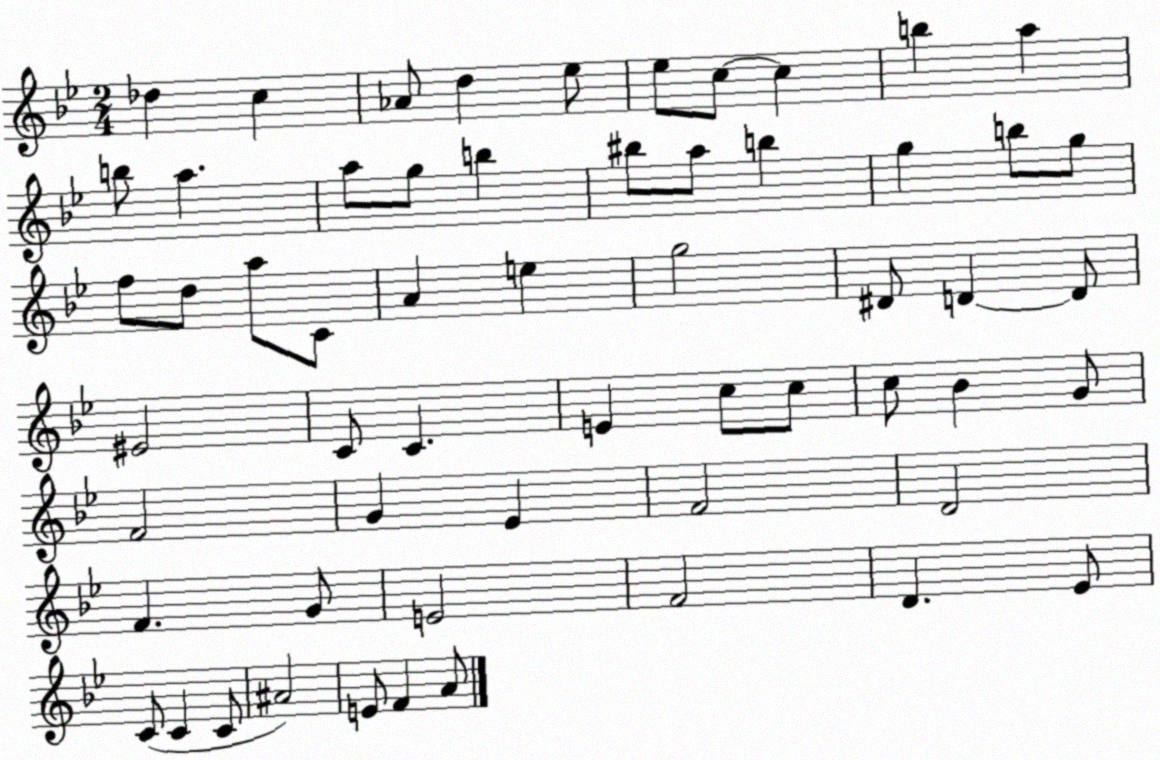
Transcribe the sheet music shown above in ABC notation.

X:1
T:
M:2/4
L:1/8
K:Bb
_d2 c2 | _A d2 e | e c- c2 | =b2 a2 |
=b a3 | a g =b2 | ^b a =b2 | g2 =b g |
f d a C | A2 =e2 | g4 | ^D =D2- =D |
^E4 | C C3 | =E2 c c | c B2 G |
F4 | G2 E2 | F4 | D4 |
F3 G | =E4 | F4 | D3 E |
(C C2 C | ^A4) | =E F2 A |]